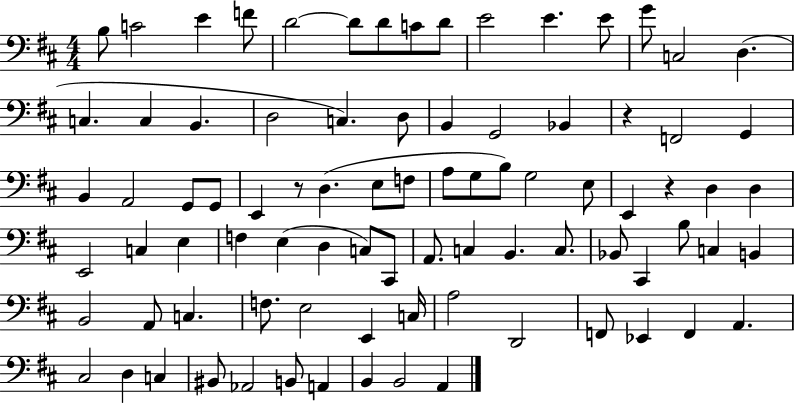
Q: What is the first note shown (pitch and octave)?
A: B3